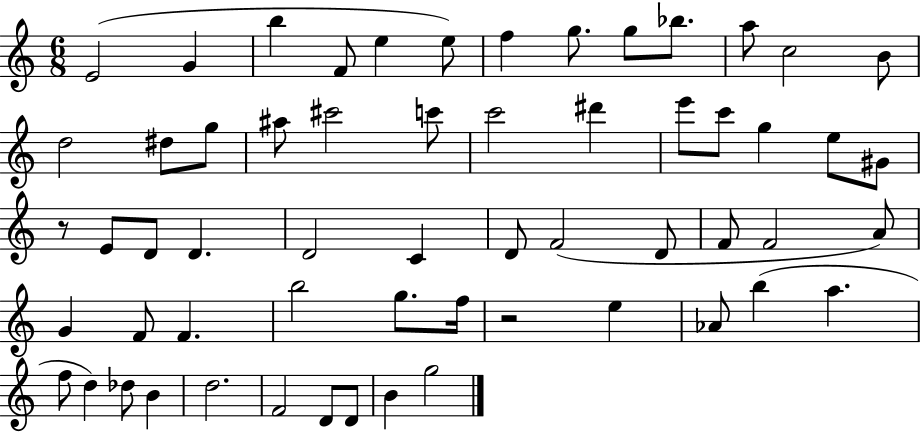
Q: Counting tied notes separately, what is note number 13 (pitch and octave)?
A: B4